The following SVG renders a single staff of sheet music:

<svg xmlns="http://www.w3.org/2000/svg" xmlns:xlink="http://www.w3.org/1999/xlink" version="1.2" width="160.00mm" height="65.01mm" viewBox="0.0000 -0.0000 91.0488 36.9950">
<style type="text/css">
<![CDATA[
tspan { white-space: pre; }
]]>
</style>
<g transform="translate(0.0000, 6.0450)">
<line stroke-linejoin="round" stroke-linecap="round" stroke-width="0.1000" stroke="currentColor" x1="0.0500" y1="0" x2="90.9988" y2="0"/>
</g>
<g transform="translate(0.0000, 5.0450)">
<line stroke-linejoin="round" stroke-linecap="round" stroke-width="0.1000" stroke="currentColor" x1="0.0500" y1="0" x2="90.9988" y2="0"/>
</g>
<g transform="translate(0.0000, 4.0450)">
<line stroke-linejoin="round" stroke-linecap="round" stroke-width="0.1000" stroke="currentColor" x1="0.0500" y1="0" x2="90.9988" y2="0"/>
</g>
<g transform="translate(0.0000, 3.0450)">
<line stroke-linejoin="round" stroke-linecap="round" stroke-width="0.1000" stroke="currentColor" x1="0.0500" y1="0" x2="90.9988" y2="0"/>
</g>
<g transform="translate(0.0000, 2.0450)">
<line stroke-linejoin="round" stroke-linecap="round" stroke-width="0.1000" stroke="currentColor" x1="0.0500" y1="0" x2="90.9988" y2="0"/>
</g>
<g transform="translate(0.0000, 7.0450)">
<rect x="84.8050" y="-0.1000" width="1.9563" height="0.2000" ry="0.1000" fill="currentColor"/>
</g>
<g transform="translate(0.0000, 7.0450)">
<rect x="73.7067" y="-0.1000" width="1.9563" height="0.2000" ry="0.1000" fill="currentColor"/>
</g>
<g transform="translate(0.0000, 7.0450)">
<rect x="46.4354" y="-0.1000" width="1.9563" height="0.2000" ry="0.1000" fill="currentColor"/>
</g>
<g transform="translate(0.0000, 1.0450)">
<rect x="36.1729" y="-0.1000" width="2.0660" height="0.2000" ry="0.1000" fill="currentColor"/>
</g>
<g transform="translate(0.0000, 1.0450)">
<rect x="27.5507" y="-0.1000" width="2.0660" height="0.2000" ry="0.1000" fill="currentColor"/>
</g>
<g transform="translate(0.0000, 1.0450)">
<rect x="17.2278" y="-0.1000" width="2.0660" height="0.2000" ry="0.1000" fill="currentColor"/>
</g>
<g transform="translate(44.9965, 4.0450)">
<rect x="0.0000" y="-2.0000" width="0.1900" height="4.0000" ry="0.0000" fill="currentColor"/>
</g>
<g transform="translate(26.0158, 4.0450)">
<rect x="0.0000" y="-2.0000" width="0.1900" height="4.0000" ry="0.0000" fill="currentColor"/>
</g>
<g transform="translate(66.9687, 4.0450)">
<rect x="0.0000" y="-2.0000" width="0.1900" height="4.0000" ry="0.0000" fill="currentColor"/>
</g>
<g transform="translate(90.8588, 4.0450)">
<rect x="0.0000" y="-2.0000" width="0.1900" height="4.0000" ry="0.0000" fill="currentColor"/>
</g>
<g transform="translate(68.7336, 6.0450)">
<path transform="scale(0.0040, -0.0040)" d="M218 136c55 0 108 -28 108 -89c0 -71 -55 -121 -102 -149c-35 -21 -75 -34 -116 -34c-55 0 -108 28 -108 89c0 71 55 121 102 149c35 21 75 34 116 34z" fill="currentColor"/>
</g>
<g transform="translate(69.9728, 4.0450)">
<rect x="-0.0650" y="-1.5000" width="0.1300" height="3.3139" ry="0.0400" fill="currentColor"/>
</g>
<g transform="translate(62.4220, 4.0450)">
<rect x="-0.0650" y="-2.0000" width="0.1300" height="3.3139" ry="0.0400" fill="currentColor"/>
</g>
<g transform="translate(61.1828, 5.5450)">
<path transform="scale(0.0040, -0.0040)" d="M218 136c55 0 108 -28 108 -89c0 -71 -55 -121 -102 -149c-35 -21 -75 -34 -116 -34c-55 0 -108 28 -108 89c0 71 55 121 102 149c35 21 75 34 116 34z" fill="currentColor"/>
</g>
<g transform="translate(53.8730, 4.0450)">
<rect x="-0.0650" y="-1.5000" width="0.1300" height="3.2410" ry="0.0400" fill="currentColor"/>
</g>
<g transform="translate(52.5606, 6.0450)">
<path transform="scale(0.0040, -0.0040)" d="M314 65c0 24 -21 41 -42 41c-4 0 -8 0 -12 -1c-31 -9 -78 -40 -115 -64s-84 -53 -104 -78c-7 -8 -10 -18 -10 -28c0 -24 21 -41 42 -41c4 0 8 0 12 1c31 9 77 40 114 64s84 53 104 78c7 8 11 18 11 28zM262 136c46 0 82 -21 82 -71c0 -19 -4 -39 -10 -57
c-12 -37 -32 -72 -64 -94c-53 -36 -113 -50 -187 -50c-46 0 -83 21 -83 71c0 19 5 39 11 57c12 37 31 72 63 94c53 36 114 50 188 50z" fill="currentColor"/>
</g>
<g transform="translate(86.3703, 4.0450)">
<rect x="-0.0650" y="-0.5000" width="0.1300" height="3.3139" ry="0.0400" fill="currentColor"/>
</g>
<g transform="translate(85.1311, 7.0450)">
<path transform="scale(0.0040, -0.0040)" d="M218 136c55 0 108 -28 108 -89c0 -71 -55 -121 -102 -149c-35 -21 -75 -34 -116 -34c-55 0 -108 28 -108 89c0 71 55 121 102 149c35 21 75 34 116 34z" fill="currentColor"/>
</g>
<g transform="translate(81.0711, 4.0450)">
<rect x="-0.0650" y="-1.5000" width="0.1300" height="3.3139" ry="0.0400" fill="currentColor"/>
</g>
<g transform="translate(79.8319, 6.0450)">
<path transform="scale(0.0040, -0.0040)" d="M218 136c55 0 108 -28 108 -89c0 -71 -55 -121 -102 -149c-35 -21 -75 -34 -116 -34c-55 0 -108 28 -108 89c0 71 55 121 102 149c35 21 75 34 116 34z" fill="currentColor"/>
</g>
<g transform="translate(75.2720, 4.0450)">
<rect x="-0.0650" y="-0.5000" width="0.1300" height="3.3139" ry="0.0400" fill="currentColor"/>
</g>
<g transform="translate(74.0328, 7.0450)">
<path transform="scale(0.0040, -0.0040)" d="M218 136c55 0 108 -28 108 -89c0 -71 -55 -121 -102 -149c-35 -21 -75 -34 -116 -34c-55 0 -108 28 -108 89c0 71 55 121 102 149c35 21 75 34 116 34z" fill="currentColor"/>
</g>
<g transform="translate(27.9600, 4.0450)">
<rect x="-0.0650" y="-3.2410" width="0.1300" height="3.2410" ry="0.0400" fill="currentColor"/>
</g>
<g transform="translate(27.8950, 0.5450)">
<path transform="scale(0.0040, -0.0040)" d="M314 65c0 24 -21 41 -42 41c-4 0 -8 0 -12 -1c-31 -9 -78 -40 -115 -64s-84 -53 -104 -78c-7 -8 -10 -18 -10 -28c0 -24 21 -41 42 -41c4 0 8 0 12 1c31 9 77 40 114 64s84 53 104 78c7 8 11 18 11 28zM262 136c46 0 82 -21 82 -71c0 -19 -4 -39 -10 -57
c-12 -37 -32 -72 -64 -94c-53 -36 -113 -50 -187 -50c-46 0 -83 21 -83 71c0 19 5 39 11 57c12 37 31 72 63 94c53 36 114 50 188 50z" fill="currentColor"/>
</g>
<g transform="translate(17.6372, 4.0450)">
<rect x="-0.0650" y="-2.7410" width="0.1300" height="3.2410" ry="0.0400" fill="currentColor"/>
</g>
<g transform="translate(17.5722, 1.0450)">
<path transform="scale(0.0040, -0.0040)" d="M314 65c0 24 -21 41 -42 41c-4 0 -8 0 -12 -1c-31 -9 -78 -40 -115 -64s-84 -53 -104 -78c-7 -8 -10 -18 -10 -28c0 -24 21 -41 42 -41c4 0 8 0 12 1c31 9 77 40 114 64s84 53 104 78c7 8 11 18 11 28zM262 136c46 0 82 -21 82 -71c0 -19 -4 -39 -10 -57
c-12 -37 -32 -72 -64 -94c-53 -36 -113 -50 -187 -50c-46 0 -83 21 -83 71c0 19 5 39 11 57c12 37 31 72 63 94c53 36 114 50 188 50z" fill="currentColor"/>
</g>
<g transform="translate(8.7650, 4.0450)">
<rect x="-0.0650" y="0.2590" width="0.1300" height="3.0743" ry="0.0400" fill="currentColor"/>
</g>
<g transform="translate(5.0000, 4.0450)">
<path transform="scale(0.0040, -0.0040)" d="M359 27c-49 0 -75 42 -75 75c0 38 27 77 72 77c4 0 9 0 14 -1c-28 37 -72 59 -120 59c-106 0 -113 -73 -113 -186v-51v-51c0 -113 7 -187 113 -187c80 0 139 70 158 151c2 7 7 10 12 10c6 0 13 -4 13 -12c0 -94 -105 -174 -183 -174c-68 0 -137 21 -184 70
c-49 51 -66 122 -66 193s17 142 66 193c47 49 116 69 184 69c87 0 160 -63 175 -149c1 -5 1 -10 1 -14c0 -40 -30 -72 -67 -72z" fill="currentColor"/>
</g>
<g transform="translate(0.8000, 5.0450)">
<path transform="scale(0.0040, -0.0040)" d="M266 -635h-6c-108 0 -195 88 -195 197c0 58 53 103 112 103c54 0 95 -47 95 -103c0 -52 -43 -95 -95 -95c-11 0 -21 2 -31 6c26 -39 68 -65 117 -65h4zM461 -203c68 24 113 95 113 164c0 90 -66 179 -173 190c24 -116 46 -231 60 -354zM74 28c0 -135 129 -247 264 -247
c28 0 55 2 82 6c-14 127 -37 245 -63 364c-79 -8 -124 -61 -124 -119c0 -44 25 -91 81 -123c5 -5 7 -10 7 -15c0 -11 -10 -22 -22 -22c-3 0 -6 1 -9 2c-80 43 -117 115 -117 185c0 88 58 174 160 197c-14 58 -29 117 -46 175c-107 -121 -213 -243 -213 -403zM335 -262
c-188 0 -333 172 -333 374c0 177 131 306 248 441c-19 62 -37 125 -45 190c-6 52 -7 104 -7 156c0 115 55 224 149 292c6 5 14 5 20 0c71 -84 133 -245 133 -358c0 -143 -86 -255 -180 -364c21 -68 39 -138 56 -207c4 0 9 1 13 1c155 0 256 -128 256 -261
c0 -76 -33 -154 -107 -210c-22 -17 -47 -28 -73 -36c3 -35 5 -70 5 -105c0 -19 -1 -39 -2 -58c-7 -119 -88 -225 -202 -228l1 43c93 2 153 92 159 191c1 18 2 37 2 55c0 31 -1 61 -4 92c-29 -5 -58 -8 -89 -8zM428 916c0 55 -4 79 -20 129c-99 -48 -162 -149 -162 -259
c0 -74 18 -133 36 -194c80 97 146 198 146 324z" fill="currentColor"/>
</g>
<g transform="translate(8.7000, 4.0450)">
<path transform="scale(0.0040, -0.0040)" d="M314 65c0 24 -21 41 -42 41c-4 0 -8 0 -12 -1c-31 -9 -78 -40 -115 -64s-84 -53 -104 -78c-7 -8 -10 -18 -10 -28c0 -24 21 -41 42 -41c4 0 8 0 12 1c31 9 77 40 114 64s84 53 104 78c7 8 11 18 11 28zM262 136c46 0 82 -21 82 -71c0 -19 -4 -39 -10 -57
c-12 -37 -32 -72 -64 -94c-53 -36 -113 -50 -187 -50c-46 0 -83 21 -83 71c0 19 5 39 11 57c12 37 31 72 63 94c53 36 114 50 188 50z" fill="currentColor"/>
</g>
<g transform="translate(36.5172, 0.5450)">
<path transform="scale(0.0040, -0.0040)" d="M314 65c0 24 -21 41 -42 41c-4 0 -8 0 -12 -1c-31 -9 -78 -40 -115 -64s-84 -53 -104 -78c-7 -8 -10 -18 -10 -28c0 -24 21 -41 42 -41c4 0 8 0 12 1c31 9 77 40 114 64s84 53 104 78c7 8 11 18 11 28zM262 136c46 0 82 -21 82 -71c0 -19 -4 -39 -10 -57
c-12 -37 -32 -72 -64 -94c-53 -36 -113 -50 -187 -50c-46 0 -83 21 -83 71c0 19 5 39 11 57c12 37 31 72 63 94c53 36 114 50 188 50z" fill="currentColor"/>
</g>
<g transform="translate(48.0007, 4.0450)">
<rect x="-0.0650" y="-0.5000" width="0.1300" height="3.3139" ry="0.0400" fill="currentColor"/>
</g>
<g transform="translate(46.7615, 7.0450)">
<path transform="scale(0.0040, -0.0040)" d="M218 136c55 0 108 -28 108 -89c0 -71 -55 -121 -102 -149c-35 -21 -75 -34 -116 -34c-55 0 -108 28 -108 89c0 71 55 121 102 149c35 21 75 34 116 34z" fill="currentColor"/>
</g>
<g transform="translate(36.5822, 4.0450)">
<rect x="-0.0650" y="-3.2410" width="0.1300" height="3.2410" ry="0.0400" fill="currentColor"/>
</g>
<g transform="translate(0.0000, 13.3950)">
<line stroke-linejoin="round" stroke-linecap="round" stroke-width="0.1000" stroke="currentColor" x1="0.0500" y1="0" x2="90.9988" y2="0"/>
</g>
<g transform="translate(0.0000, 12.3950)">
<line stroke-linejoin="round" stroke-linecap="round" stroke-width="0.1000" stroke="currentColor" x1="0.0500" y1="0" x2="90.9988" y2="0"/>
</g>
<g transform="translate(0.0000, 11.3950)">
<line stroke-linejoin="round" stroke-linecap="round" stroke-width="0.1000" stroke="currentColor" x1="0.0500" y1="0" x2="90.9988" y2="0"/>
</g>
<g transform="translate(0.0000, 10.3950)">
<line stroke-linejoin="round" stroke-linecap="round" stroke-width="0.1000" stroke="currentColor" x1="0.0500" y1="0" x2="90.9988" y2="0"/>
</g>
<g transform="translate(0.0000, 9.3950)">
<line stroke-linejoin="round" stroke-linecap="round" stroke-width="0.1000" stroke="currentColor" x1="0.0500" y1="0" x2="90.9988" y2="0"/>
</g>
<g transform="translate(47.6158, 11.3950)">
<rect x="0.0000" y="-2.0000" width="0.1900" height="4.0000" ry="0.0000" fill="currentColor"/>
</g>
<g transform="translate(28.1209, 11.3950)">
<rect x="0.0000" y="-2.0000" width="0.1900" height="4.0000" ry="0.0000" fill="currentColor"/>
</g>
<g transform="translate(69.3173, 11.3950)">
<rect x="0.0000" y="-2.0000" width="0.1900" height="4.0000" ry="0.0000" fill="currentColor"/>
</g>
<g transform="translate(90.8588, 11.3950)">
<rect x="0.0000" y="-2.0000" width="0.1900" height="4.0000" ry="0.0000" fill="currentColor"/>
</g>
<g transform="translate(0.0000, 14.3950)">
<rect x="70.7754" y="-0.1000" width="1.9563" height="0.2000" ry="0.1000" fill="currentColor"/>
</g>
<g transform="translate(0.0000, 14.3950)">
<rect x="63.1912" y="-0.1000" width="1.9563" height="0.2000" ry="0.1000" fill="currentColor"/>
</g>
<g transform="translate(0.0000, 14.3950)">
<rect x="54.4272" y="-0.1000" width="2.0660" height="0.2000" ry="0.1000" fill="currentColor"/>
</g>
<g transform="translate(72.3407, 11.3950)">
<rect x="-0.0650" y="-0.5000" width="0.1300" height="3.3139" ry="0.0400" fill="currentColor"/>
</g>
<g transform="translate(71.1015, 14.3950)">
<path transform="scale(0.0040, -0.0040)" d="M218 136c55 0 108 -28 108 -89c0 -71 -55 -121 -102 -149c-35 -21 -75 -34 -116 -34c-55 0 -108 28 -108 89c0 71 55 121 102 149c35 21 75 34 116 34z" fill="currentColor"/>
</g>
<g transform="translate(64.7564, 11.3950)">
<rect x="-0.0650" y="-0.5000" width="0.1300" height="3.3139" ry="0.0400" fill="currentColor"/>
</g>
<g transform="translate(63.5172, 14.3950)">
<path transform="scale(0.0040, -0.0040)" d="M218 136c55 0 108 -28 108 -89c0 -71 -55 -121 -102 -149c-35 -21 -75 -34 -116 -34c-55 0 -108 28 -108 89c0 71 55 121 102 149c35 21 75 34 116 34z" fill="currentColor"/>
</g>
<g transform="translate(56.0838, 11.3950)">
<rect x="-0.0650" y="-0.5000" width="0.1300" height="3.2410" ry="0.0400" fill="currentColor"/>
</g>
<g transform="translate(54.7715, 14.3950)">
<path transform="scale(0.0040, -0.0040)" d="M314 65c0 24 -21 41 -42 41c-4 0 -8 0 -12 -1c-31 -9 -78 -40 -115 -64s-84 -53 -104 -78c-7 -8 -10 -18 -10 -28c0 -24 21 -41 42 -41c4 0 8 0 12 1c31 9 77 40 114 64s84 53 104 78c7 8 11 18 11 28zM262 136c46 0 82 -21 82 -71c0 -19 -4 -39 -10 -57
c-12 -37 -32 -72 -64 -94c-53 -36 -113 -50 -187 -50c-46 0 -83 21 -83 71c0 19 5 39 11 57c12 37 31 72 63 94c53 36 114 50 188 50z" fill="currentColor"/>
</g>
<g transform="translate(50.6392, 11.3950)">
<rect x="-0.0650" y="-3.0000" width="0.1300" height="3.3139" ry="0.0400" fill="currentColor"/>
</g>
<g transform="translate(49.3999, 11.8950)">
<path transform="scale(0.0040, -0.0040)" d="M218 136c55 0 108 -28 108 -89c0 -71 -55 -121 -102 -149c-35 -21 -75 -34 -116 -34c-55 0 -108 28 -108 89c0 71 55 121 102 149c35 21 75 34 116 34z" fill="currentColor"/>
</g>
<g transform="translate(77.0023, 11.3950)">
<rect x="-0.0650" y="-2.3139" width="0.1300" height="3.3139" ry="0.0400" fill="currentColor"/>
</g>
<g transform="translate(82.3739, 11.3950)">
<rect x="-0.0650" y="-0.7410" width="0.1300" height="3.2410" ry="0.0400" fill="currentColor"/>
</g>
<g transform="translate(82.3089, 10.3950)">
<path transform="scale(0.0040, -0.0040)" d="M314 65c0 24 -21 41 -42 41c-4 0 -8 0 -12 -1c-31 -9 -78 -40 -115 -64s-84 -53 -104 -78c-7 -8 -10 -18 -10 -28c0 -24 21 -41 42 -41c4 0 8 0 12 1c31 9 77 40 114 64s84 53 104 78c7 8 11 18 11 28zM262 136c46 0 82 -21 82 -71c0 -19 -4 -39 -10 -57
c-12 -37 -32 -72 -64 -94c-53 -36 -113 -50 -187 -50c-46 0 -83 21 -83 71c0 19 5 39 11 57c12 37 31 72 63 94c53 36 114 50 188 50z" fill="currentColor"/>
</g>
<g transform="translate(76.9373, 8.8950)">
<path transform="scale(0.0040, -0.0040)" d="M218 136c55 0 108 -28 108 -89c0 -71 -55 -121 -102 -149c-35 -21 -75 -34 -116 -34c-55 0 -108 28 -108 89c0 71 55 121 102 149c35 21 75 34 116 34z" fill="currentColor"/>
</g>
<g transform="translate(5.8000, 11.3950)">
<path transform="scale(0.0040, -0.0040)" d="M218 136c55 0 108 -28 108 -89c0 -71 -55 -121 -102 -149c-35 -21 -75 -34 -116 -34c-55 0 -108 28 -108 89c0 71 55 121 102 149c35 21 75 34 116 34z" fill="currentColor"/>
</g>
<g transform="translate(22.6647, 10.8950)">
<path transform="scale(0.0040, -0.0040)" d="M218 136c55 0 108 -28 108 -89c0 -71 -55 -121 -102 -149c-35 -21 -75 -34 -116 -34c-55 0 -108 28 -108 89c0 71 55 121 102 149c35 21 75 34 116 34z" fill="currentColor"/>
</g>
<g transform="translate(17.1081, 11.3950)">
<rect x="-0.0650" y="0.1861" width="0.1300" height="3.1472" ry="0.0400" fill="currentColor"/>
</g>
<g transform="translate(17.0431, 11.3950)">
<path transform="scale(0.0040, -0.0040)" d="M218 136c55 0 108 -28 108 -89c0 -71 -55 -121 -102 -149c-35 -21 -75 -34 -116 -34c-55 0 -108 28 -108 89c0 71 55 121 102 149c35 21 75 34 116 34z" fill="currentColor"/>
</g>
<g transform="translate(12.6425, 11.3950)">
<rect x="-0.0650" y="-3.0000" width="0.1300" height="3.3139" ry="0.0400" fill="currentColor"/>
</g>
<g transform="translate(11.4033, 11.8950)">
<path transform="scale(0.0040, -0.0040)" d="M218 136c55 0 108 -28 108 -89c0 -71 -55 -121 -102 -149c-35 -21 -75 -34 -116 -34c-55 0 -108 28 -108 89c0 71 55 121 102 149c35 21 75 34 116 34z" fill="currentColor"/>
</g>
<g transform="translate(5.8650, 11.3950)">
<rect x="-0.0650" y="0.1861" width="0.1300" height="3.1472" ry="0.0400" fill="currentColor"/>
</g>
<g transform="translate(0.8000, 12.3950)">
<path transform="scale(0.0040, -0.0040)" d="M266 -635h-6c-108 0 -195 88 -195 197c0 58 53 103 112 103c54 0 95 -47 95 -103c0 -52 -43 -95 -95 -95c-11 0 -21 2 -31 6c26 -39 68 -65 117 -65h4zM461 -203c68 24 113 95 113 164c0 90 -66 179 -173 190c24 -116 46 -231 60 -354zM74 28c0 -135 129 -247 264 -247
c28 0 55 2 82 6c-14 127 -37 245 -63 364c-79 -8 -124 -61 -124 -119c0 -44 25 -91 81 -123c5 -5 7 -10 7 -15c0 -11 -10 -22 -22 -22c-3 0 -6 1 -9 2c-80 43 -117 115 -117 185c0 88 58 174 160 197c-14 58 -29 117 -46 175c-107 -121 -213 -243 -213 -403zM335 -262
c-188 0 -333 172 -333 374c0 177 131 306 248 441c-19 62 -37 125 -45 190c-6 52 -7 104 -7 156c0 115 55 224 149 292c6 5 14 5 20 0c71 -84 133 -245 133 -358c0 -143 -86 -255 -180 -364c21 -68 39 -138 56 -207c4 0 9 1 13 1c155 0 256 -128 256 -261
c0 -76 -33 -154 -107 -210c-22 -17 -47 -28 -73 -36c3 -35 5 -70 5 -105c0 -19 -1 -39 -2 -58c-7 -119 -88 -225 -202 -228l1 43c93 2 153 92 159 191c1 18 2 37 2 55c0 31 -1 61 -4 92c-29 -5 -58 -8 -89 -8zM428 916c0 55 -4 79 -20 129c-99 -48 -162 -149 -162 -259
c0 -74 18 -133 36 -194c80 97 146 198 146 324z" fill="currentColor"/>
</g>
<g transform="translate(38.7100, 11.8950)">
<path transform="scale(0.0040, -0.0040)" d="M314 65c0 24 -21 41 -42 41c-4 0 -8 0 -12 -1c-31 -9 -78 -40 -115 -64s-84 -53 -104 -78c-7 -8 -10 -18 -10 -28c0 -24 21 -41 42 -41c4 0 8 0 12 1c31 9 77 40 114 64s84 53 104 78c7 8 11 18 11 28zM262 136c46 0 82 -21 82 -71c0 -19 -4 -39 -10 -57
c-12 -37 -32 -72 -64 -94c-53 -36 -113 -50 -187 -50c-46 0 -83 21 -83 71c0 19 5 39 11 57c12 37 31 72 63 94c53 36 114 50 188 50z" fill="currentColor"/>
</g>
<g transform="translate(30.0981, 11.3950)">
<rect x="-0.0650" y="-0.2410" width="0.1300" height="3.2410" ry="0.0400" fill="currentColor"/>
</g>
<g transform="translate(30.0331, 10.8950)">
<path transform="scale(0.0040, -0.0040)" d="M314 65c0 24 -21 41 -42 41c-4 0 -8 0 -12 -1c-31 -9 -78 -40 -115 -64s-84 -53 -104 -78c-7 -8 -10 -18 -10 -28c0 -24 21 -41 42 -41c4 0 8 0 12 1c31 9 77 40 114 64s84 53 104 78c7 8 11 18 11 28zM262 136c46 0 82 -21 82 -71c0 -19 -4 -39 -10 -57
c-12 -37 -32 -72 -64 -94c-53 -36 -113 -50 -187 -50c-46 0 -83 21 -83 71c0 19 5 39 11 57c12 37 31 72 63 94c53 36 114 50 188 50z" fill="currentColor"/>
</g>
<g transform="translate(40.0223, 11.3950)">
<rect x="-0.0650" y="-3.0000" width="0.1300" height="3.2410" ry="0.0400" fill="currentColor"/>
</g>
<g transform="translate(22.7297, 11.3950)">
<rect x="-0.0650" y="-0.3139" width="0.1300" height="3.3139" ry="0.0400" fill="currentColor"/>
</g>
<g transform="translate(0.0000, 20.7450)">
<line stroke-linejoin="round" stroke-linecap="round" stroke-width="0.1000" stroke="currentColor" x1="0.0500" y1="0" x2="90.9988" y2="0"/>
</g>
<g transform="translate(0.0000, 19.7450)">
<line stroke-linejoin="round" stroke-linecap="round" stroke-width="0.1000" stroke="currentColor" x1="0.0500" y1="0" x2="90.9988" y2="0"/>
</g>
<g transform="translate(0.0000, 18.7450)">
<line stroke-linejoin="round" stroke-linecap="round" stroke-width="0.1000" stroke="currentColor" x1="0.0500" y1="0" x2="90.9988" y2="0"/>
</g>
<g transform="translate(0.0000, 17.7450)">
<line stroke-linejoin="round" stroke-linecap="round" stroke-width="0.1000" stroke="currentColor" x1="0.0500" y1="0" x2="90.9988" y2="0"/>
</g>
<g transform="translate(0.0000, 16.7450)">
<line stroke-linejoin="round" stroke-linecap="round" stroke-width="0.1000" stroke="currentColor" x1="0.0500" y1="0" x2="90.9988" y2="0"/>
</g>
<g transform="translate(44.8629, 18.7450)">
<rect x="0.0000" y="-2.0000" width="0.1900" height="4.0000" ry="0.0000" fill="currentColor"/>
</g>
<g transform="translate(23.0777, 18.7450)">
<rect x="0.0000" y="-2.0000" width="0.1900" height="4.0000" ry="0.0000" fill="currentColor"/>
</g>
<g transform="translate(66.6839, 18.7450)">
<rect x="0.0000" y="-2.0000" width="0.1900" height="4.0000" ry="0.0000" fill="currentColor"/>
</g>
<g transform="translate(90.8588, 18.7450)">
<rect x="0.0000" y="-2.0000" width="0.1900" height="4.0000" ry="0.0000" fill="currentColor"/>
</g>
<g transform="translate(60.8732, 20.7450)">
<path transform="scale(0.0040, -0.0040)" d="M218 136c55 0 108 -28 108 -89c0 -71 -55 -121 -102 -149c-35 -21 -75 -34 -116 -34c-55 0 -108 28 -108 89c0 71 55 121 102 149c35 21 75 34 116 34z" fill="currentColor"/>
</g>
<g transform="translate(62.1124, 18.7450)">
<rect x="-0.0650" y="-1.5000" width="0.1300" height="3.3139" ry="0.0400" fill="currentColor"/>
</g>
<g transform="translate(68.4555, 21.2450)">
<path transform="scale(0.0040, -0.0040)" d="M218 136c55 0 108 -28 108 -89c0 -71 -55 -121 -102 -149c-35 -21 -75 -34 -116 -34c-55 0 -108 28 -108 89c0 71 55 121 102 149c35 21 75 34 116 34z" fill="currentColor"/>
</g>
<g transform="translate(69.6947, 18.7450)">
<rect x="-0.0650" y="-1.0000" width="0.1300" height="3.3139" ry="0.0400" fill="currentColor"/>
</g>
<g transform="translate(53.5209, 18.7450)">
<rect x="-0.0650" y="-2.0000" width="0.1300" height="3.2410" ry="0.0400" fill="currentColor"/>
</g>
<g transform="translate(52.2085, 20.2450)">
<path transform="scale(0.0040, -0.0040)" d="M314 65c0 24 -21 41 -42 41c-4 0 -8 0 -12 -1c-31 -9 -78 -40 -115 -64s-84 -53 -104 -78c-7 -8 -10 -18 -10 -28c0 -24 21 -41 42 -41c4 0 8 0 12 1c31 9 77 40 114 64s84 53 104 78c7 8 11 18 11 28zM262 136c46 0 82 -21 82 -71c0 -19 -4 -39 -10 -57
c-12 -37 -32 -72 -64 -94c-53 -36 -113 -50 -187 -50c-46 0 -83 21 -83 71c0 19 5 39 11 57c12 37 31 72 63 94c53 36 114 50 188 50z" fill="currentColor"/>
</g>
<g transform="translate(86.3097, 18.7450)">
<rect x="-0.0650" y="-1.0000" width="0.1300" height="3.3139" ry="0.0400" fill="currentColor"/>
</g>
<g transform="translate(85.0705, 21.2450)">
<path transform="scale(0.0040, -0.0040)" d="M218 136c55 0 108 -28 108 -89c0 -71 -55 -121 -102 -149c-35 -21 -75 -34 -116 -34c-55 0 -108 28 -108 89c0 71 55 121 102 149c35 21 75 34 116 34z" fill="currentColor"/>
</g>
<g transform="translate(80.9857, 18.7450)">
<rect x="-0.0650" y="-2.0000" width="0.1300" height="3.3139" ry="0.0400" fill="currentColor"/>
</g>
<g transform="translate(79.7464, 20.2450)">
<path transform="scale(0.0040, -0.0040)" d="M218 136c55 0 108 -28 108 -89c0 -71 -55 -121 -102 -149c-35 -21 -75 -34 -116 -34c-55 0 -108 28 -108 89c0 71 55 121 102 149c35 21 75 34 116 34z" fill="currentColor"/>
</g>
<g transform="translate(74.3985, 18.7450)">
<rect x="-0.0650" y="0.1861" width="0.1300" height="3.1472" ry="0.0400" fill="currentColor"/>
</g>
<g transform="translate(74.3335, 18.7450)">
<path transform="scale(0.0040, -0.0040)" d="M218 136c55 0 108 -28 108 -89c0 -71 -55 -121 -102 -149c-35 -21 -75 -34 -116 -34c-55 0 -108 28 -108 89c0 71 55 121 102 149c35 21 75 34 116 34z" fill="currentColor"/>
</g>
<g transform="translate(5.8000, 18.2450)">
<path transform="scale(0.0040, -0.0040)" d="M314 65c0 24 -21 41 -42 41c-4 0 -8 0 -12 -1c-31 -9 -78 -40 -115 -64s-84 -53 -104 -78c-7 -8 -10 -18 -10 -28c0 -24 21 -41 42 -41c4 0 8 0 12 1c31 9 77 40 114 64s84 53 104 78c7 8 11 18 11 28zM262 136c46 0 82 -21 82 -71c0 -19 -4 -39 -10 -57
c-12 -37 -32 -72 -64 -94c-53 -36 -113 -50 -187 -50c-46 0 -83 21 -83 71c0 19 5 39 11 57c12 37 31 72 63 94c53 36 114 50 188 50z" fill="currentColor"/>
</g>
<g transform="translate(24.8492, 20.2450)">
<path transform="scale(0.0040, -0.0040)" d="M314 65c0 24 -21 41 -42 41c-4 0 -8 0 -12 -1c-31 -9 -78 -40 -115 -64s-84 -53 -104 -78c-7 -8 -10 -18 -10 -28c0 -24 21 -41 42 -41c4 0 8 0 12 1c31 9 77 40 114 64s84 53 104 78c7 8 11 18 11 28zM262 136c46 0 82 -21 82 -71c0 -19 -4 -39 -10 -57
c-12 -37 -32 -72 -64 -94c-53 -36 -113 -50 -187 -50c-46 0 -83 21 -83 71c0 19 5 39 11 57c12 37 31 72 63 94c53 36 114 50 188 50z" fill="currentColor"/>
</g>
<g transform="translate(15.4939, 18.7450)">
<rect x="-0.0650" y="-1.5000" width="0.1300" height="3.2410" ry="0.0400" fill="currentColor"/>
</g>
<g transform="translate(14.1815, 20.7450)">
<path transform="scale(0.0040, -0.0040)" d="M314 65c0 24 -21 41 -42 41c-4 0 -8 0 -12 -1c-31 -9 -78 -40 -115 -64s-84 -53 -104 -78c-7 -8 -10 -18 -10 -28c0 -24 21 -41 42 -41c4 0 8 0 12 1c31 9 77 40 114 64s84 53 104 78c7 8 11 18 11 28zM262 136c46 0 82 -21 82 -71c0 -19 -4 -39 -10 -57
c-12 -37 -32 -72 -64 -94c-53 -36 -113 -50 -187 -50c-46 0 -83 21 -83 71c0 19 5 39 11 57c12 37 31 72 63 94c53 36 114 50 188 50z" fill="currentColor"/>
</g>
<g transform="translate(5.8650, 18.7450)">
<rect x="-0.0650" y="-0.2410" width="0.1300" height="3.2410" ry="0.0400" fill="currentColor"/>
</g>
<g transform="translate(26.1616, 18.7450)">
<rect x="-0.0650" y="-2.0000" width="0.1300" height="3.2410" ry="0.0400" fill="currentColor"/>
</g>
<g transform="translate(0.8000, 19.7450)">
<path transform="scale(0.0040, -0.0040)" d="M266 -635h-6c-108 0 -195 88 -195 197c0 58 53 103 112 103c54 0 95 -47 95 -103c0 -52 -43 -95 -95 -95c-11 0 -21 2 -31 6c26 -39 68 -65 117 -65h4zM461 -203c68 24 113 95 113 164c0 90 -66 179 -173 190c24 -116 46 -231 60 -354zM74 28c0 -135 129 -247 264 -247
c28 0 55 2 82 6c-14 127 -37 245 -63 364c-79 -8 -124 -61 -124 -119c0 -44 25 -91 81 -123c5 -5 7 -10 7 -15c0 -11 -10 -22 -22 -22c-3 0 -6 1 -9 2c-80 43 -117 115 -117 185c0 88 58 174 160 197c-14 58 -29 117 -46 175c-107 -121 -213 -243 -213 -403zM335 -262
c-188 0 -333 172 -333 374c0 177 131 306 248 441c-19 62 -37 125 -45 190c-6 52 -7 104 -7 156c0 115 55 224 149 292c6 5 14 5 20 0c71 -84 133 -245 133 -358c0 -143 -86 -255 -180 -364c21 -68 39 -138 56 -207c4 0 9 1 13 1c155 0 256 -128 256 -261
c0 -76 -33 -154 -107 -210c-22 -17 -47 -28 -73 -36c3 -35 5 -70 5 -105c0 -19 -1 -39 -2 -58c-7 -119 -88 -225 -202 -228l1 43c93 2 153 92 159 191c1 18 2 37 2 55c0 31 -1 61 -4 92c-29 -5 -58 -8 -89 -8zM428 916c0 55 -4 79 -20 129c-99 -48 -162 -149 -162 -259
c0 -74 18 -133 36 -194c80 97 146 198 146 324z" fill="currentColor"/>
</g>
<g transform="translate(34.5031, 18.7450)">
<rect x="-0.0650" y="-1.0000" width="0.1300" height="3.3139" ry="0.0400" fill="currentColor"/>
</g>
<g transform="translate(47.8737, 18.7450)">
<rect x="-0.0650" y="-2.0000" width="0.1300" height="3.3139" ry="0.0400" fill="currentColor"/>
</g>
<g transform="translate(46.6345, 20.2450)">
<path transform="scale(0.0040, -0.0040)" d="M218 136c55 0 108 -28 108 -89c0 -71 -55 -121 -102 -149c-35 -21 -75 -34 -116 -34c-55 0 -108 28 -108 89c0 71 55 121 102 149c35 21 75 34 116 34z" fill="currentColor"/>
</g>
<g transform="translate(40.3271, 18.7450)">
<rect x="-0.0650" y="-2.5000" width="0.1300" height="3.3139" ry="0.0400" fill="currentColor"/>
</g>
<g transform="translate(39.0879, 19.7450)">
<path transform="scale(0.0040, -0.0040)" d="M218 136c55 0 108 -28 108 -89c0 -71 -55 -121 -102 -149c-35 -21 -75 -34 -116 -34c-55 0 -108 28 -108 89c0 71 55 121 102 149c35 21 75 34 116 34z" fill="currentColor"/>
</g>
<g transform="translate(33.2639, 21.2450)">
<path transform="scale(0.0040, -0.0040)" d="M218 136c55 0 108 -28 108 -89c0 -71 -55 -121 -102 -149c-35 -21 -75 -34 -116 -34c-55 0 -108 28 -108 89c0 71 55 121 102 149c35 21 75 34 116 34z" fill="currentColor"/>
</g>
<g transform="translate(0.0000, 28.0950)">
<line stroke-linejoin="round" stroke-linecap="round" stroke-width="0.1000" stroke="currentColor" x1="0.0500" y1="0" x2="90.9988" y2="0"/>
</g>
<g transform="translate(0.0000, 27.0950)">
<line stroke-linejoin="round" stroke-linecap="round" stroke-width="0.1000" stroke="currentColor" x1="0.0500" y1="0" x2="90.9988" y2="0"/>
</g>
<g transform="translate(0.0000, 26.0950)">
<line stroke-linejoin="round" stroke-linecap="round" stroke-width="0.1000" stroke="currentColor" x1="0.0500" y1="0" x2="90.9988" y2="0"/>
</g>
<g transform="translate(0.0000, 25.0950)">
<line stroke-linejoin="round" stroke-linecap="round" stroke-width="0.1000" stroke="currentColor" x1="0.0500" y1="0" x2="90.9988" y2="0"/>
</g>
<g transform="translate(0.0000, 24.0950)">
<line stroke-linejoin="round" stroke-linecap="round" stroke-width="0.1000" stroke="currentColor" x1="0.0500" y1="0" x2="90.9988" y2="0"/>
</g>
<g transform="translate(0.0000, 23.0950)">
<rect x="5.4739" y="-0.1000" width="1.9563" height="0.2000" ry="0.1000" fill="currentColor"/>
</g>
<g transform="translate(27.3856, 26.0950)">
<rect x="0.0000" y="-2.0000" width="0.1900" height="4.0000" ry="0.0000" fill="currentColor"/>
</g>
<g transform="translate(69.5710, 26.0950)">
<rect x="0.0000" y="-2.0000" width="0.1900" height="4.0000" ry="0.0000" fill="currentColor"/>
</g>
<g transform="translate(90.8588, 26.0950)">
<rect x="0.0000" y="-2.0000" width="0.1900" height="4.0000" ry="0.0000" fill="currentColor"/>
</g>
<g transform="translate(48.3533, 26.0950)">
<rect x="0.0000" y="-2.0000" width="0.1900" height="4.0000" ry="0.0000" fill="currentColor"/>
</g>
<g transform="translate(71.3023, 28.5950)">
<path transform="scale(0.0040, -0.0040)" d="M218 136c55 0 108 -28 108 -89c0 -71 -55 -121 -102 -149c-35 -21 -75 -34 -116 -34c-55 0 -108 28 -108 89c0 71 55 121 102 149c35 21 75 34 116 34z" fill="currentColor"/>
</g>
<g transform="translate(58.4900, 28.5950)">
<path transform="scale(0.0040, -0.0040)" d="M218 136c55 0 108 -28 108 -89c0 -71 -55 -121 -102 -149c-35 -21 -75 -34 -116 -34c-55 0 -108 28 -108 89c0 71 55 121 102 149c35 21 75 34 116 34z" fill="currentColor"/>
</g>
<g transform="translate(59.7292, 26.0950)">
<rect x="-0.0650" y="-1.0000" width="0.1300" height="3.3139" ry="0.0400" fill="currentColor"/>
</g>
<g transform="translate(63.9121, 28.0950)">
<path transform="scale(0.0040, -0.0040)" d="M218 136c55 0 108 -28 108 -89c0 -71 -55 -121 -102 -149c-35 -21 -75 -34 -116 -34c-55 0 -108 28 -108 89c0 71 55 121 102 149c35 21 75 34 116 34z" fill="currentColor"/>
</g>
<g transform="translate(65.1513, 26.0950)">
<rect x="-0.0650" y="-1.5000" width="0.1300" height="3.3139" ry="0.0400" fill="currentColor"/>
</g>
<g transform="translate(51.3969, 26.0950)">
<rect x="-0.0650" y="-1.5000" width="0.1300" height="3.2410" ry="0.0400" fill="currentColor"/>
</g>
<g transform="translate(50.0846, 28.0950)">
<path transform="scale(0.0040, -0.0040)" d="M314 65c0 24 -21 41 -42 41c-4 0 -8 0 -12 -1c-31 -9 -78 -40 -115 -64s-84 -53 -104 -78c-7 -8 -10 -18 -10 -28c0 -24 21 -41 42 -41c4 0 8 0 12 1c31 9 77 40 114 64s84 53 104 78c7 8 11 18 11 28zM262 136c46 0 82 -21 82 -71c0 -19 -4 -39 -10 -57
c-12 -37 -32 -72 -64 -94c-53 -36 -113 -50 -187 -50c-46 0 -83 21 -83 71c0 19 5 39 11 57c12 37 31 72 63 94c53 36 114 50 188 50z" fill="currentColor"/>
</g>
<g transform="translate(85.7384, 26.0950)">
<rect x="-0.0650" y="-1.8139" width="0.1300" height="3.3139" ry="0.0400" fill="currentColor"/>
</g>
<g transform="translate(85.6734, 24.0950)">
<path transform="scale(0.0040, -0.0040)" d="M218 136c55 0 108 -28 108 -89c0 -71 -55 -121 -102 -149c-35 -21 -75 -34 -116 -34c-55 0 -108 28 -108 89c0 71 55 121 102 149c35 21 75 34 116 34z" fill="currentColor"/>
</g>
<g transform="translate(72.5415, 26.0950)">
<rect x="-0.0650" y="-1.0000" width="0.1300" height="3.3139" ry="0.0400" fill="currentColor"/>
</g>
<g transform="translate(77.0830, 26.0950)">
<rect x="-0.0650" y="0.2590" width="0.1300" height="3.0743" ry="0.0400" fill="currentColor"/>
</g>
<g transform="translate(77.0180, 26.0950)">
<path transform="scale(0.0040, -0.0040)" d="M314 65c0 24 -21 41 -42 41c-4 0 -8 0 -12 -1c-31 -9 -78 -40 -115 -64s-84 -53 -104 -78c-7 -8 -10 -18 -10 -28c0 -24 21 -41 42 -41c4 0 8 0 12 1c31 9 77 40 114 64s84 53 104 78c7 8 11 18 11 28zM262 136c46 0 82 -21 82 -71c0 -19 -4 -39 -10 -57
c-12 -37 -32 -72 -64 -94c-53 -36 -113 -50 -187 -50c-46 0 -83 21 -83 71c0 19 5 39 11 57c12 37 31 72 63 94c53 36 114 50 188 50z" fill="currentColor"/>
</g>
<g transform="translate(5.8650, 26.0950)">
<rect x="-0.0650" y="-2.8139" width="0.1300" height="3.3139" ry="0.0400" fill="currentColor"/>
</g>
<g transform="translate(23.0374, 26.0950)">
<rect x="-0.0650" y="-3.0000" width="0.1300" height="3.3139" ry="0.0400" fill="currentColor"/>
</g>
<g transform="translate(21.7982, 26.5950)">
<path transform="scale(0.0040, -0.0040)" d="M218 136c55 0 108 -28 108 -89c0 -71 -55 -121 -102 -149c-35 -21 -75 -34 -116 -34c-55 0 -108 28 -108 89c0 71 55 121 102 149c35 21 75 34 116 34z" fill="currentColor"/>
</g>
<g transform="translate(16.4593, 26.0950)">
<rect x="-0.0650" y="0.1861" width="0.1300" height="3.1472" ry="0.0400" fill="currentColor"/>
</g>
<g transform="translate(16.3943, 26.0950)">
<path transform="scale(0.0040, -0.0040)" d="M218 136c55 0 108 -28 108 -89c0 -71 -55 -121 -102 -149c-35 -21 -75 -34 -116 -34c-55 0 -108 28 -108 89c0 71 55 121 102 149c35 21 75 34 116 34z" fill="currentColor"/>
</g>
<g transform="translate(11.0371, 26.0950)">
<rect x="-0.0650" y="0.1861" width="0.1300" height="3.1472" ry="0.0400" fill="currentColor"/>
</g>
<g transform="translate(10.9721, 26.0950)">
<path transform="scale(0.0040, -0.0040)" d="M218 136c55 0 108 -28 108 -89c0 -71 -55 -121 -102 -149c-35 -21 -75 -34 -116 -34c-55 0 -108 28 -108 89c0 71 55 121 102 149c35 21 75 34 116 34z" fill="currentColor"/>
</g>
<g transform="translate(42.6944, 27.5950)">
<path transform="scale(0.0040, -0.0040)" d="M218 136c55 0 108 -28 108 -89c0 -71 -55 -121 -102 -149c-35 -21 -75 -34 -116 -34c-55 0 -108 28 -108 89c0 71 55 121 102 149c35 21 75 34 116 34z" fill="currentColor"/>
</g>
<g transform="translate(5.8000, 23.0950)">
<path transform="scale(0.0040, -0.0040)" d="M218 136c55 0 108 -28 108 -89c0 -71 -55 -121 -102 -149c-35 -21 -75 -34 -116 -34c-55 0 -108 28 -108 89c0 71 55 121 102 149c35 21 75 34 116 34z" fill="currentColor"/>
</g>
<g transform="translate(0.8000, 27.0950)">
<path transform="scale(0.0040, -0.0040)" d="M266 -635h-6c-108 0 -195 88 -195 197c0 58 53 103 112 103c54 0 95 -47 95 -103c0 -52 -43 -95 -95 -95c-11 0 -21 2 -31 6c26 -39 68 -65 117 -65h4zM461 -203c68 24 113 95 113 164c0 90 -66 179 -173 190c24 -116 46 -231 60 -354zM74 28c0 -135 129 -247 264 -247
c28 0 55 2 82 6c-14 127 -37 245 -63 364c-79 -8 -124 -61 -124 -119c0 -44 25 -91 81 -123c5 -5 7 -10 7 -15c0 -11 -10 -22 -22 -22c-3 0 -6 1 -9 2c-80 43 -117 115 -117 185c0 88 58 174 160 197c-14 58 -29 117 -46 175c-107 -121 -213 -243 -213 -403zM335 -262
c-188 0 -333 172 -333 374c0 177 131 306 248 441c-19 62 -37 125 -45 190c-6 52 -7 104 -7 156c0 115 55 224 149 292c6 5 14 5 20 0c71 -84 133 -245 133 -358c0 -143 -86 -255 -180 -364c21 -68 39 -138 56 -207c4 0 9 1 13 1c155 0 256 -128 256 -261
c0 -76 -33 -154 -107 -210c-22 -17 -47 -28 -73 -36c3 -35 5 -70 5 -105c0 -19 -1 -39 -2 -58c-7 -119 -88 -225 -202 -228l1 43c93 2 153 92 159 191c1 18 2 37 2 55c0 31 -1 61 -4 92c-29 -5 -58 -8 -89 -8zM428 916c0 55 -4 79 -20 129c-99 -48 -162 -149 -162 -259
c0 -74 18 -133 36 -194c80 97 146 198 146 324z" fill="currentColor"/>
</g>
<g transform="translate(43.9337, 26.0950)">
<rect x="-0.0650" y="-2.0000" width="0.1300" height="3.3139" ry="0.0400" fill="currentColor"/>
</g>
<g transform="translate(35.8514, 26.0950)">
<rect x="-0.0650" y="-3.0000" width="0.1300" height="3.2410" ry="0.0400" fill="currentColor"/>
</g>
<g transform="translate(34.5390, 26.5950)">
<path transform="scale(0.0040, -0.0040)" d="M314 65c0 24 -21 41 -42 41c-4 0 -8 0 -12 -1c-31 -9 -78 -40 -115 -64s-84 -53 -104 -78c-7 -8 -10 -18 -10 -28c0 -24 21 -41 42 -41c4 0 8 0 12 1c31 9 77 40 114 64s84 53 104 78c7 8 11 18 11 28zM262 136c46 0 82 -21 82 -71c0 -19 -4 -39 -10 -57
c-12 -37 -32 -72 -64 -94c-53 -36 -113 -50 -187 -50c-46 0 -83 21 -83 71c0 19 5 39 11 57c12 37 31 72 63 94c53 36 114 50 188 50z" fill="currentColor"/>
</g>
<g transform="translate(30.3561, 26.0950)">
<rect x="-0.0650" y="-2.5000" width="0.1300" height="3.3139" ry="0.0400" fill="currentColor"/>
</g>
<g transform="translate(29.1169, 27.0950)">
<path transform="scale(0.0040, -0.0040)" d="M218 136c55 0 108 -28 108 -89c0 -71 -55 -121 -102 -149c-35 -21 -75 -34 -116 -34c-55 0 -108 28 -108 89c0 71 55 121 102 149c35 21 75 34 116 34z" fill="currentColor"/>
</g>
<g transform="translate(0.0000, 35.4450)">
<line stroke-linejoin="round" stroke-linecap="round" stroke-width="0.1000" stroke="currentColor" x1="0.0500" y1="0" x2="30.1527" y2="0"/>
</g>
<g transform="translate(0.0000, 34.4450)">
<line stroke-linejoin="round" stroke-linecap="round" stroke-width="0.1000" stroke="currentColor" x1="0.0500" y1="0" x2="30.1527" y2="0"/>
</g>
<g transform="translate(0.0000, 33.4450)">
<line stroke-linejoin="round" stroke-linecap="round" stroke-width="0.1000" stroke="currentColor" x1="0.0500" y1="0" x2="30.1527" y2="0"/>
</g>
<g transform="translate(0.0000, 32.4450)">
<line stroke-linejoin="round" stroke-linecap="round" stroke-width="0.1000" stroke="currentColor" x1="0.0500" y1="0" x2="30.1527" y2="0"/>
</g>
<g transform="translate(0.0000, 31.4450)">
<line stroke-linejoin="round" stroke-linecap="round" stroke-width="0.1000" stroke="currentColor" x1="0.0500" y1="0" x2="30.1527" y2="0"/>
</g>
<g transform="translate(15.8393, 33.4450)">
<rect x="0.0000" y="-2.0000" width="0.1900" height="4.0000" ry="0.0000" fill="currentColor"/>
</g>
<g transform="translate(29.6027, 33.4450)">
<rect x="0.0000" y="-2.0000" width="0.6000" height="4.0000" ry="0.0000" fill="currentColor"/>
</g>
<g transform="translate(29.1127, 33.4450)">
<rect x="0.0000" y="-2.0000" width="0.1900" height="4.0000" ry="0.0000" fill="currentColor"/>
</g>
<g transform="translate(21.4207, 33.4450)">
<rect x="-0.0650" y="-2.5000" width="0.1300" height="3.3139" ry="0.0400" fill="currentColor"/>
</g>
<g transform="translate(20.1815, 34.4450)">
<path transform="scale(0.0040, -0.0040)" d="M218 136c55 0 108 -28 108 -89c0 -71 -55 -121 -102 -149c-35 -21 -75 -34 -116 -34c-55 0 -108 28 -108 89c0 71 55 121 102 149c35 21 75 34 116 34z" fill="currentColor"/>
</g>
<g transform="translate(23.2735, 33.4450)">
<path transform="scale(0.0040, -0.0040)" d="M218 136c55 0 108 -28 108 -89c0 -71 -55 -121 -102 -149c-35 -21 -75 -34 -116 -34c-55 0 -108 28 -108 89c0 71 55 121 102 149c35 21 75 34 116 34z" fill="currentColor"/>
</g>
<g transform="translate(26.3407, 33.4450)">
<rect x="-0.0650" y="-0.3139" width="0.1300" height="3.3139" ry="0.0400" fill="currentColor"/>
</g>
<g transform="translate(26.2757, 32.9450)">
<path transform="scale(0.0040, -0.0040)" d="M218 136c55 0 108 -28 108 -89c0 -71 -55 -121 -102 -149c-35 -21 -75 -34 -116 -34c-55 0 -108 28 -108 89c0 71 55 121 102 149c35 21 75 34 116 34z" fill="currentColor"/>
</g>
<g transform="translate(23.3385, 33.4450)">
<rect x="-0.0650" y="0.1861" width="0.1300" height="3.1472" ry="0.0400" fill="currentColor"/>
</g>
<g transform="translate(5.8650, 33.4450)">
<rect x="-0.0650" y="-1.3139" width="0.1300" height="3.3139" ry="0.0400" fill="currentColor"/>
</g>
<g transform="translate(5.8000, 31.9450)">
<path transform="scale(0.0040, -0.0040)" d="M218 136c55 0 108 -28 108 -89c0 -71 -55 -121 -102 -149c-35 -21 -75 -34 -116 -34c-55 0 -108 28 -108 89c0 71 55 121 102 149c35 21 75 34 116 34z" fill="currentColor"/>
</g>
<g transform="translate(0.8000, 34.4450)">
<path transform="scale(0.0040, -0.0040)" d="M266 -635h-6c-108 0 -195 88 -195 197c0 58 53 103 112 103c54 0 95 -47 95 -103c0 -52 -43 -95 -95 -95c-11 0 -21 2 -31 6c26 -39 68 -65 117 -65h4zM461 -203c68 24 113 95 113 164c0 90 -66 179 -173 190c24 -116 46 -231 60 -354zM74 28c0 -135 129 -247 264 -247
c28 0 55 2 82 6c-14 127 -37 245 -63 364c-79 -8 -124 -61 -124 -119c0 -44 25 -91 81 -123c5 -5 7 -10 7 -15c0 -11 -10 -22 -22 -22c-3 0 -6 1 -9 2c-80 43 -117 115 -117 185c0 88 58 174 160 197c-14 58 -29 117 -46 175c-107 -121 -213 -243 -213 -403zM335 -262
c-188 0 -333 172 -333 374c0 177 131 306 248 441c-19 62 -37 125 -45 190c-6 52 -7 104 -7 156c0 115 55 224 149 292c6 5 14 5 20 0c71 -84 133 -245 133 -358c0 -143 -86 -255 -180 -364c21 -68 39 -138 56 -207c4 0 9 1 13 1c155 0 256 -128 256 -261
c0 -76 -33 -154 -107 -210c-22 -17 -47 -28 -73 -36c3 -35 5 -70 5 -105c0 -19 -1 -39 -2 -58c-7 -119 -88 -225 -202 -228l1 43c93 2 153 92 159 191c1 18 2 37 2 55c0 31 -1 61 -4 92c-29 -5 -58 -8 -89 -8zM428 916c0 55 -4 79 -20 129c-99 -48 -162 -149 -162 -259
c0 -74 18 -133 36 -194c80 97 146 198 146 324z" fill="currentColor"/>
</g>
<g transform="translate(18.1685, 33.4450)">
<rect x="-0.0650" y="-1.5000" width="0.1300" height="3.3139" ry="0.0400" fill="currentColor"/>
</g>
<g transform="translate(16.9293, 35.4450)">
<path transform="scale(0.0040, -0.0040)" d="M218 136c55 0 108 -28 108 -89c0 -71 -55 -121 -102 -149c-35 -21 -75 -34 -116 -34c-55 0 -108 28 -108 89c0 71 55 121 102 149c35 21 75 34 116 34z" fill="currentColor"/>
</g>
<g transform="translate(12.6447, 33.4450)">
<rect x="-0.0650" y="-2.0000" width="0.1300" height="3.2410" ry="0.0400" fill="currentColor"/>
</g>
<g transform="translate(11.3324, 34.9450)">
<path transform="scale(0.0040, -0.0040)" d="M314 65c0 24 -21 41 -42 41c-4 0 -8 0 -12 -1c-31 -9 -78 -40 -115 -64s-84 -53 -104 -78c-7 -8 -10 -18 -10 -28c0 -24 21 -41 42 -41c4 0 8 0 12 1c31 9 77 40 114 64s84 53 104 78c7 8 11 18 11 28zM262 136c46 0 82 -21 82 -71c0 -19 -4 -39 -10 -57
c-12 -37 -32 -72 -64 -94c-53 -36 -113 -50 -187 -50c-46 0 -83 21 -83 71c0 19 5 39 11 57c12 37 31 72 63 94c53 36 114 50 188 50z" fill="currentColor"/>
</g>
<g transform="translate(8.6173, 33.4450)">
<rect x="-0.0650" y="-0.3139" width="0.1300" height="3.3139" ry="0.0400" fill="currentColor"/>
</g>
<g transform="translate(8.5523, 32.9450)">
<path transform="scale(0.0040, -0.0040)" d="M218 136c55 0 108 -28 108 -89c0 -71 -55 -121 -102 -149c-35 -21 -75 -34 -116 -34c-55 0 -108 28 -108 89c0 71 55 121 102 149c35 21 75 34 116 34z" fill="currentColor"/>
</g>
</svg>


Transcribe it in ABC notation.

X:1
T:
M:C
L:1/8
K:C
B4 a4 | b4 b4 | C2 E4 F2 | E2 C2 E2 C2 |
B2 A2 B2 c2 | c4 A4 | A2 C4 C2 | C2 g2 d4 |
c4 E4 | F4 D2 G2 | F2 F4 E2 | D2 B2 F2 D2 |
a2 B2 B2 A2 | G2 A4 F2 | E4 D2 E2 | D2 B4 f2 |
e2 c2 F4 | E2 G2 B2 c2 |]